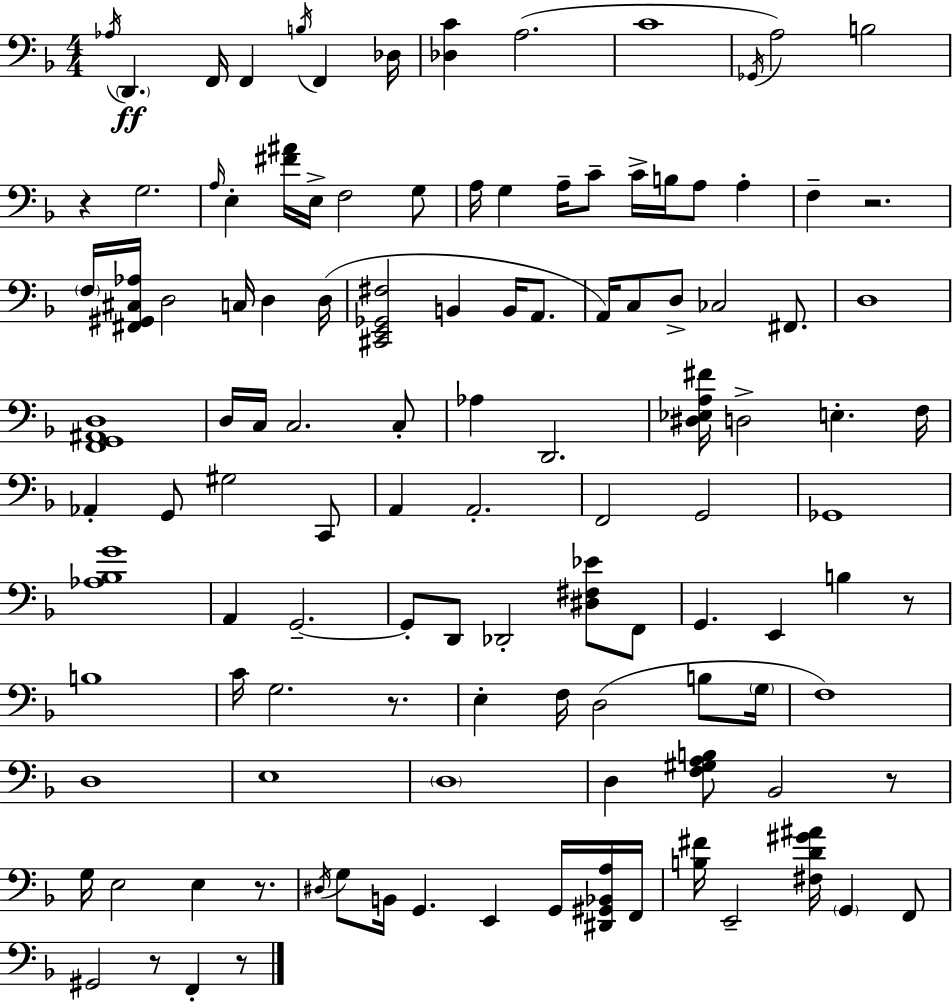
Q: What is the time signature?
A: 4/4